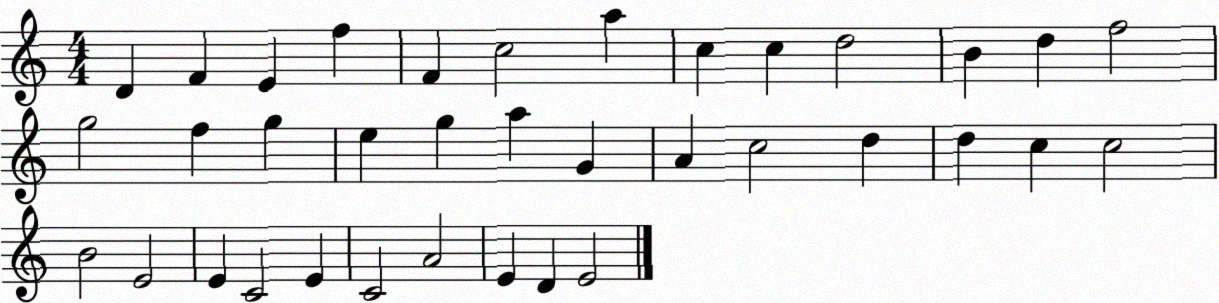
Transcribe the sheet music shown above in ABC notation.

X:1
T:
M:4/4
L:1/8
K:C
D2 F2 E2 f2 | F2 c4 a2 | c2 c2 d4 | B2 d2 f4 |
g4 f2 g2 | e2 g2 a2 G2 | A2 c4 d2 | d2 c2 c4 |
B4 E4 | E2 C4 E2 | C4 A4 | E2 D2 E4 |]